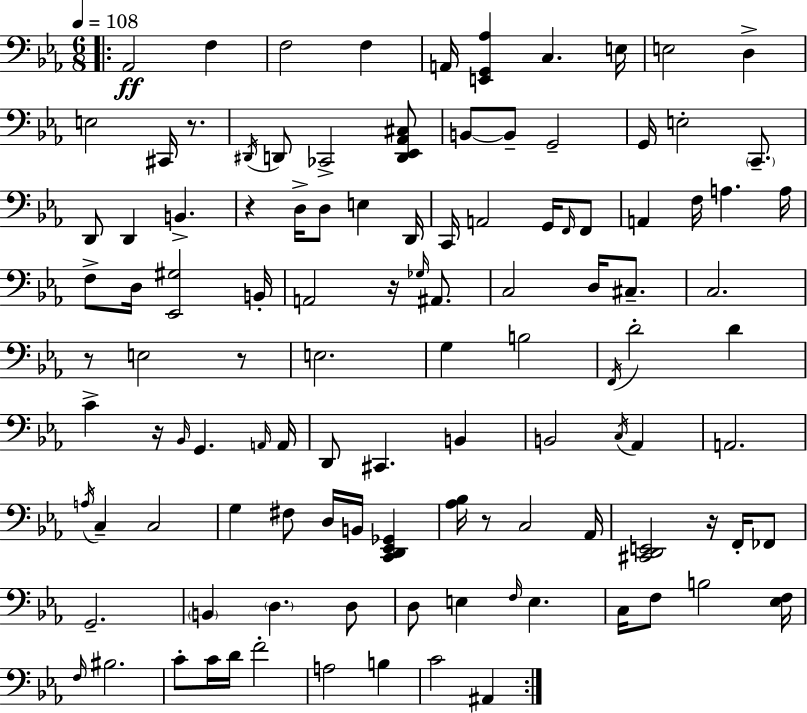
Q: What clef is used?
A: bass